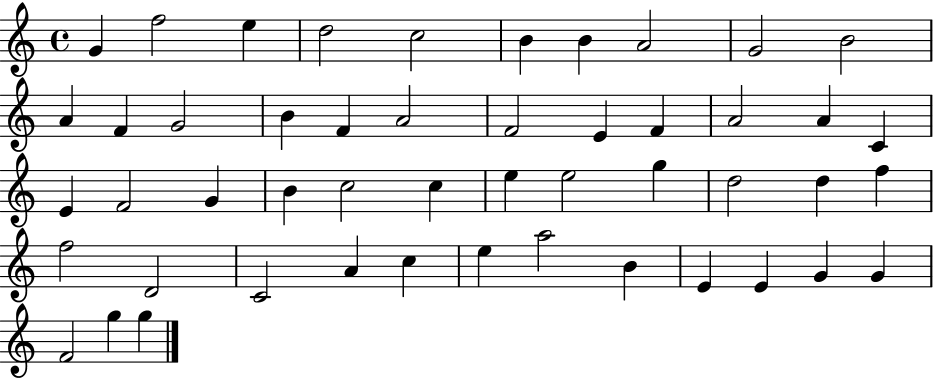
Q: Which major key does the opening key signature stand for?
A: C major